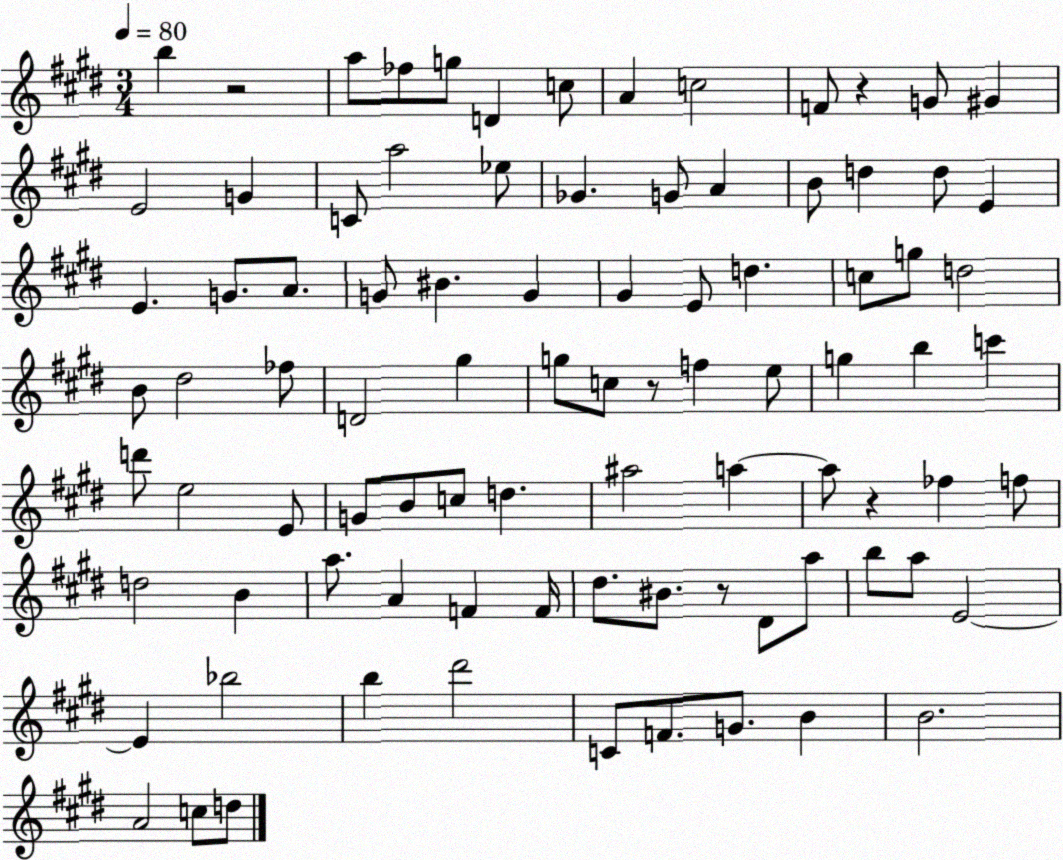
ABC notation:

X:1
T:
M:3/4
L:1/8
Q:1/4=80
K:E
b2 z4 | a _f =g =D2 =c | A2 =c4 | =F z2 =G ^G2 |
E4 =G2 | =C a4 _e | _G3 =G A2 | B =d2 =d E2 |
E3 =G3/2 A3/2 | =G ^B3 =G2 | G2 E =d3 | =c =g =d4 |
B d4 _f | =D4 g2 | =g =c z =f2 e | =g2 b2 =c'2 |
=d' e4 E | =G B =c =d3 | ^a4 =a2- | a z2 _f2 =f |
=d4 B2 | a3/2 A2 =F2 =F/2 | d3/2 ^B3/2 z D a | b a E4- |
E2 _b4 | b2 d'4 | =C =F3/2 =G3/2 B2 | B6 |
A4 =c =d |]